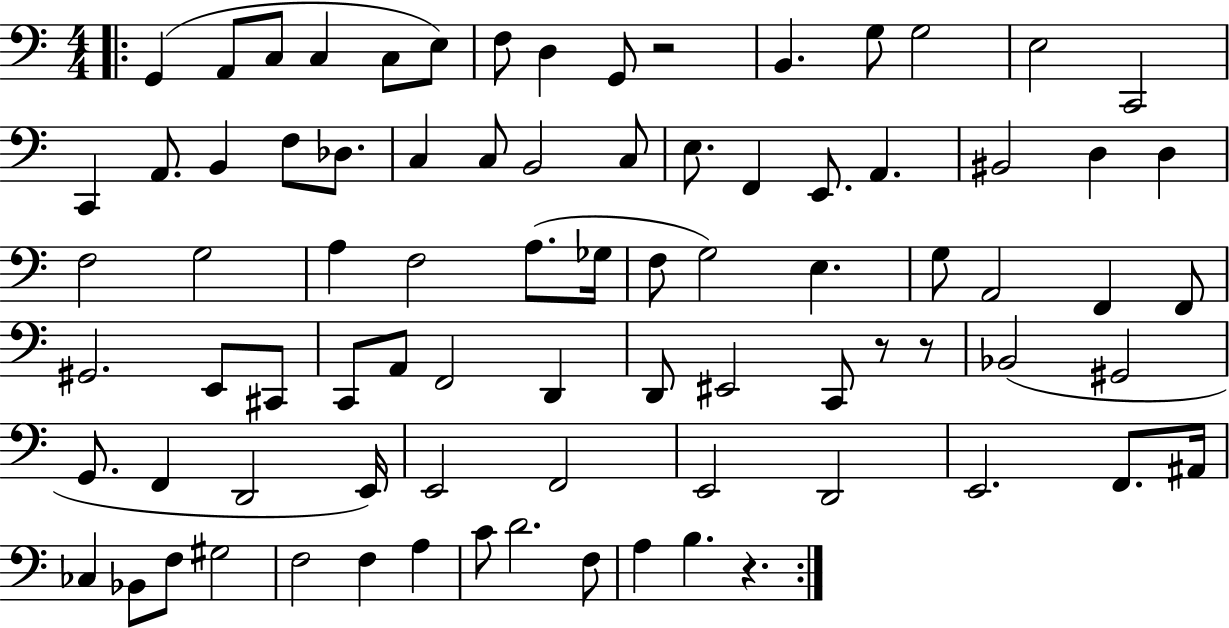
G2/q A2/e C3/e C3/q C3/e E3/e F3/e D3/q G2/e R/h B2/q. G3/e G3/h E3/h C2/h C2/q A2/e. B2/q F3/e Db3/e. C3/q C3/e B2/h C3/e E3/e. F2/q E2/e. A2/q. B#2/h D3/q D3/q F3/h G3/h A3/q F3/h A3/e. Gb3/s F3/e G3/h E3/q. G3/e A2/h F2/q F2/e G#2/h. E2/e C#2/e C2/e A2/e F2/h D2/q D2/e E#2/h C2/e R/e R/e Bb2/h G#2/h G2/e. F2/q D2/h E2/s E2/h F2/h E2/h D2/h E2/h. F2/e. A#2/s Cb3/q Bb2/e F3/e G#3/h F3/h F3/q A3/q C4/e D4/h. F3/e A3/q B3/q. R/q.